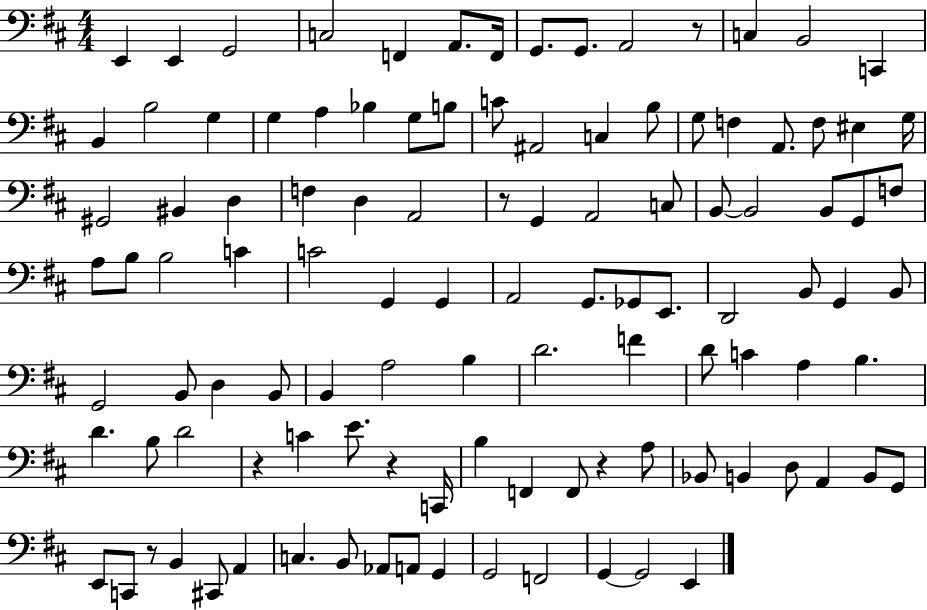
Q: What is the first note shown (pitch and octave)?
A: E2